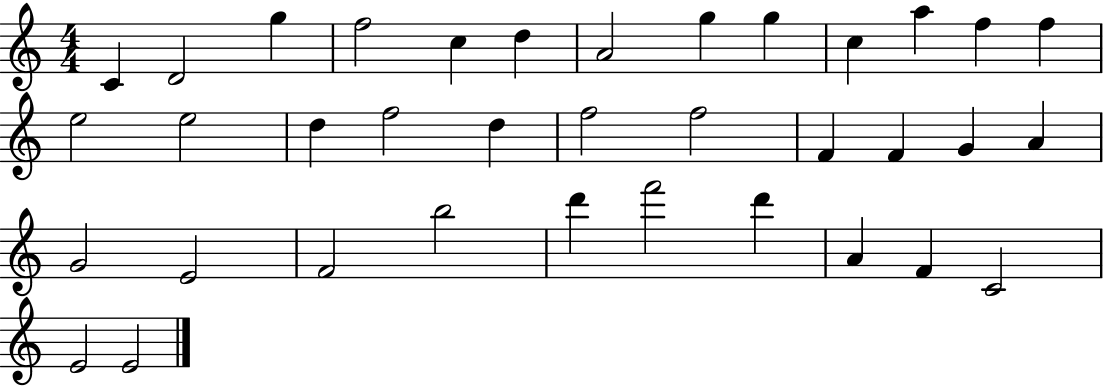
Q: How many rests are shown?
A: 0